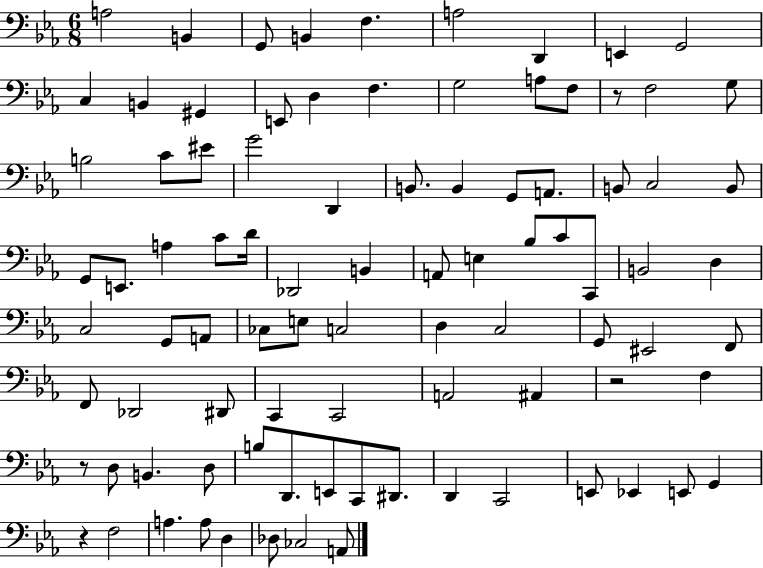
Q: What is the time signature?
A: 6/8